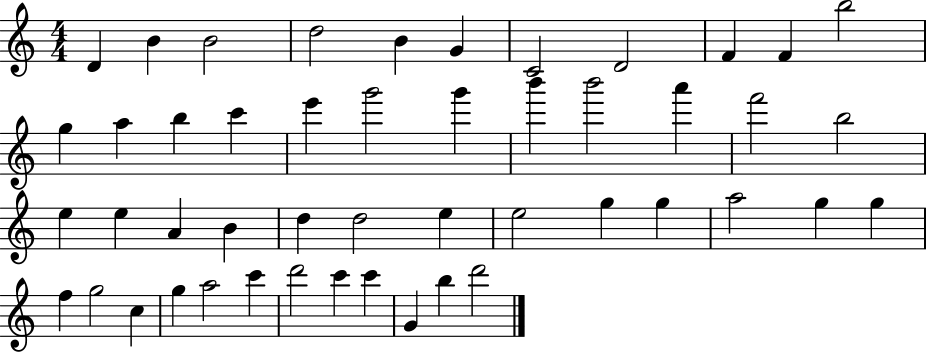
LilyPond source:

{
  \clef treble
  \numericTimeSignature
  \time 4/4
  \key c \major
  d'4 b'4 b'2 | d''2 b'4 g'4 | c'2 d'2 | f'4 f'4 b''2 | \break g''4 a''4 b''4 c'''4 | e'''4 g'''2 g'''4 | b'''4 b'''2 a'''4 | f'''2 b''2 | \break e''4 e''4 a'4 b'4 | d''4 d''2 e''4 | e''2 g''4 g''4 | a''2 g''4 g''4 | \break f''4 g''2 c''4 | g''4 a''2 c'''4 | d'''2 c'''4 c'''4 | g'4 b''4 d'''2 | \break \bar "|."
}